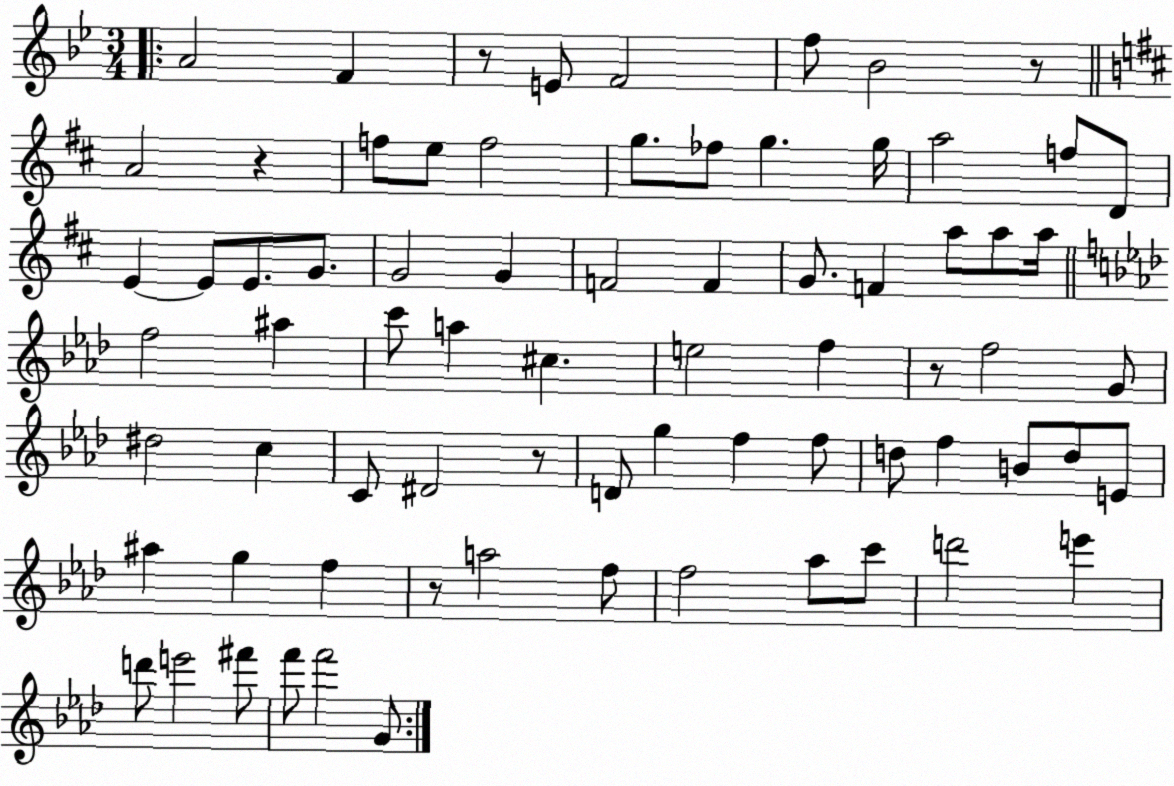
X:1
T:
M:3/4
L:1/8
K:Bb
|: A4 F2 | z =E F4 | f B4 z ||
K:Bm
A4 z2 | =f e =f4 | g3/2 _f g3 g/2 | a4 =f D |
E2- E E3/2 G3/2 | G4 G2 | =F4 =F2 | G3/2 =F2 a a a/2 ||
K:Ab
f4 ^a2 | c' =a2 ^c3 | =e4 f2 | z f4 G |
^d4 c2 | C ^D4 z | =D g2 f2 f | =d f2 =B =d =E |
^a2 g2 f2 | z =a4 f | f4 a c' | =d'4 =e'2 |
=d' =e'4 ^f' | f' f'4 G :|